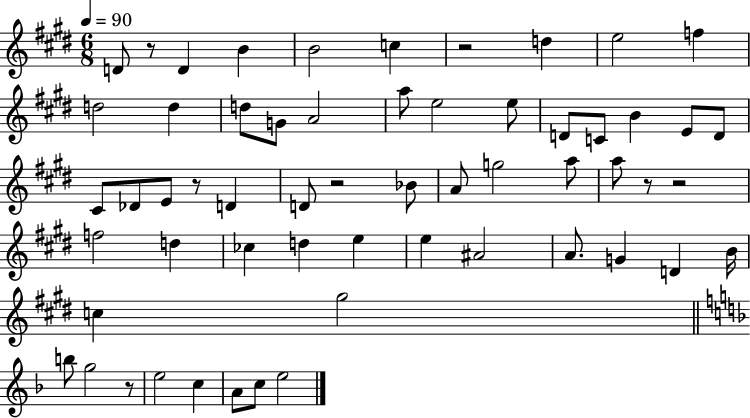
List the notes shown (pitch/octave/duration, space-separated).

D4/e R/e D4/q B4/q B4/h C5/q R/h D5/q E5/h F5/q D5/h D5/q D5/e G4/e A4/h A5/e E5/h E5/e D4/e C4/e B4/q E4/e D4/e C#4/e Db4/e E4/e R/e D4/q D4/e R/h Bb4/e A4/e G5/h A5/e A5/e R/e R/h F5/h D5/q Cb5/q D5/q E5/q E5/q A#4/h A4/e. G4/q D4/q B4/s C5/q G#5/h B5/e G5/h R/e E5/h C5/q A4/e C5/e E5/h